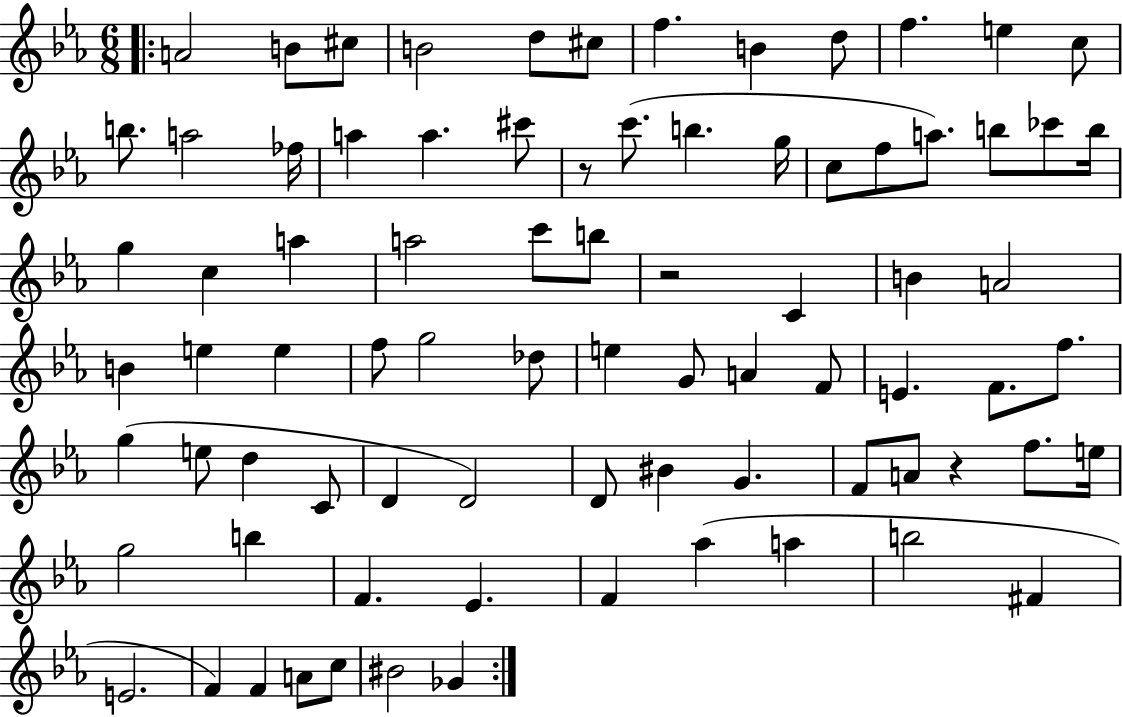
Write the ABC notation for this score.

X:1
T:
M:6/8
L:1/8
K:Eb
|: =A4 =B ^c | =B4 d ^c | f3 =B2 d | f3 =e2 c |
=b3/2 =a4 _f/2 | =a2 =a3 ^c' | z (c'3/2 =b3 g/2 | c f =a3/2) =b _c' =b/2 |
g2 c2 =a2 | =a4 c' =b | z4 C2 | =B2 =A4 |
=B2 =e2 =e2 | f g4 _d | =e2 G =A2 F | =E3 F3/2 f3/2 |
(g2 =e d2 C | D2 D4) | D ^B2 G3 | F =A z2 f3/2 =e/2 |
g4 =b2 | F3 E3 | F2 (a2 =a2 | =b4 ^F2 |
=E6 | F2) F2 =A c | ^B4 _G2 :|